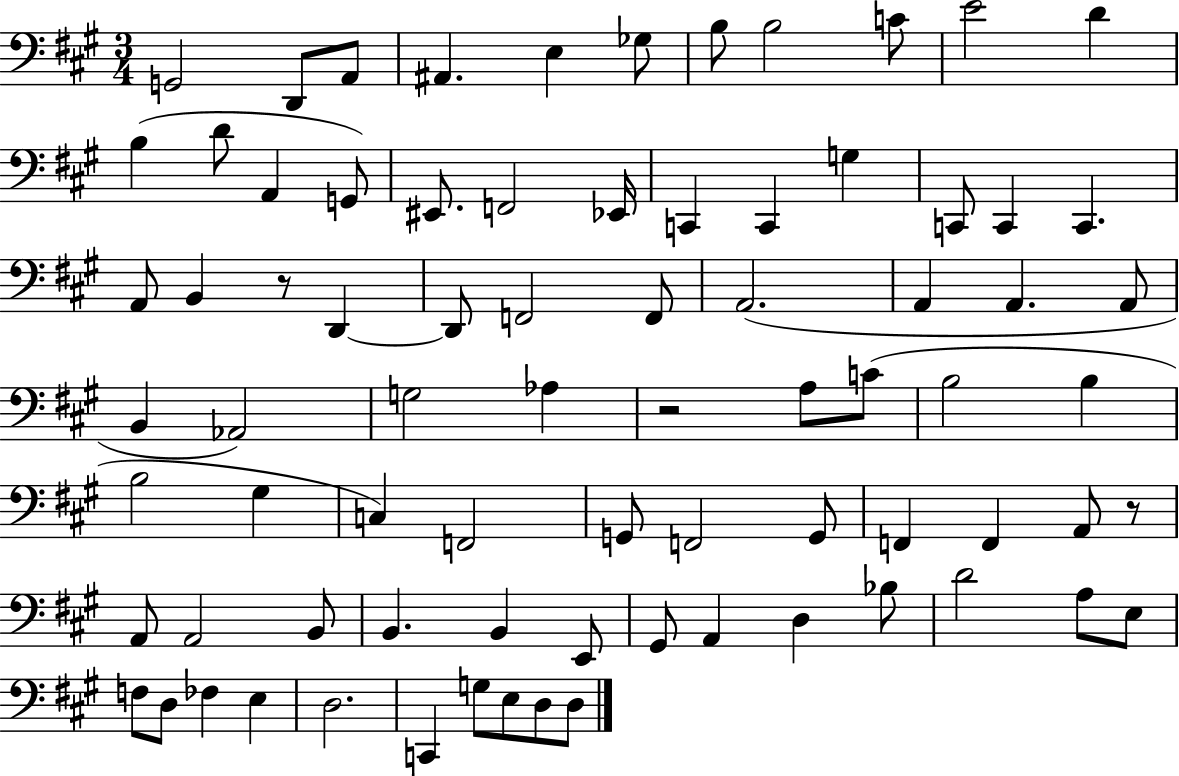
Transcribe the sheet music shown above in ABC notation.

X:1
T:
M:3/4
L:1/8
K:A clef=bass
=G,,4 D,, A,, | ^A,,3 E,2 _G, | B, B,4 =C | E4 D2 |
(B,2 D A,,2 =G,,) | ^E,,3/2 =F,,4 _E,,/2 | =C,,2 =C,,2 =G,2 | =C,, =C,,2 =C,,3 |
A,, B,,2 z D,,2- | D,, =F,,4 =F,, | (A,,6 | A,,2 A,,3 A,, |
B,,2 _A,,4) | =G,4 _A,2 | z4 A, (=C | B,4 B,2 |
B,4 G,2 | =C,2) =F,,4 | =G,, =F,,4 =G,, | =F,,2 =F,,2 A,, z |
A,, A,,4 B,, | B,,3 B,,2 E,, | G,, A,,2 D,2 _B, | D4 A, E, |
=F, D, _F,2 E,2 | D,6 | =C,,2 =G, E, D, D, |]